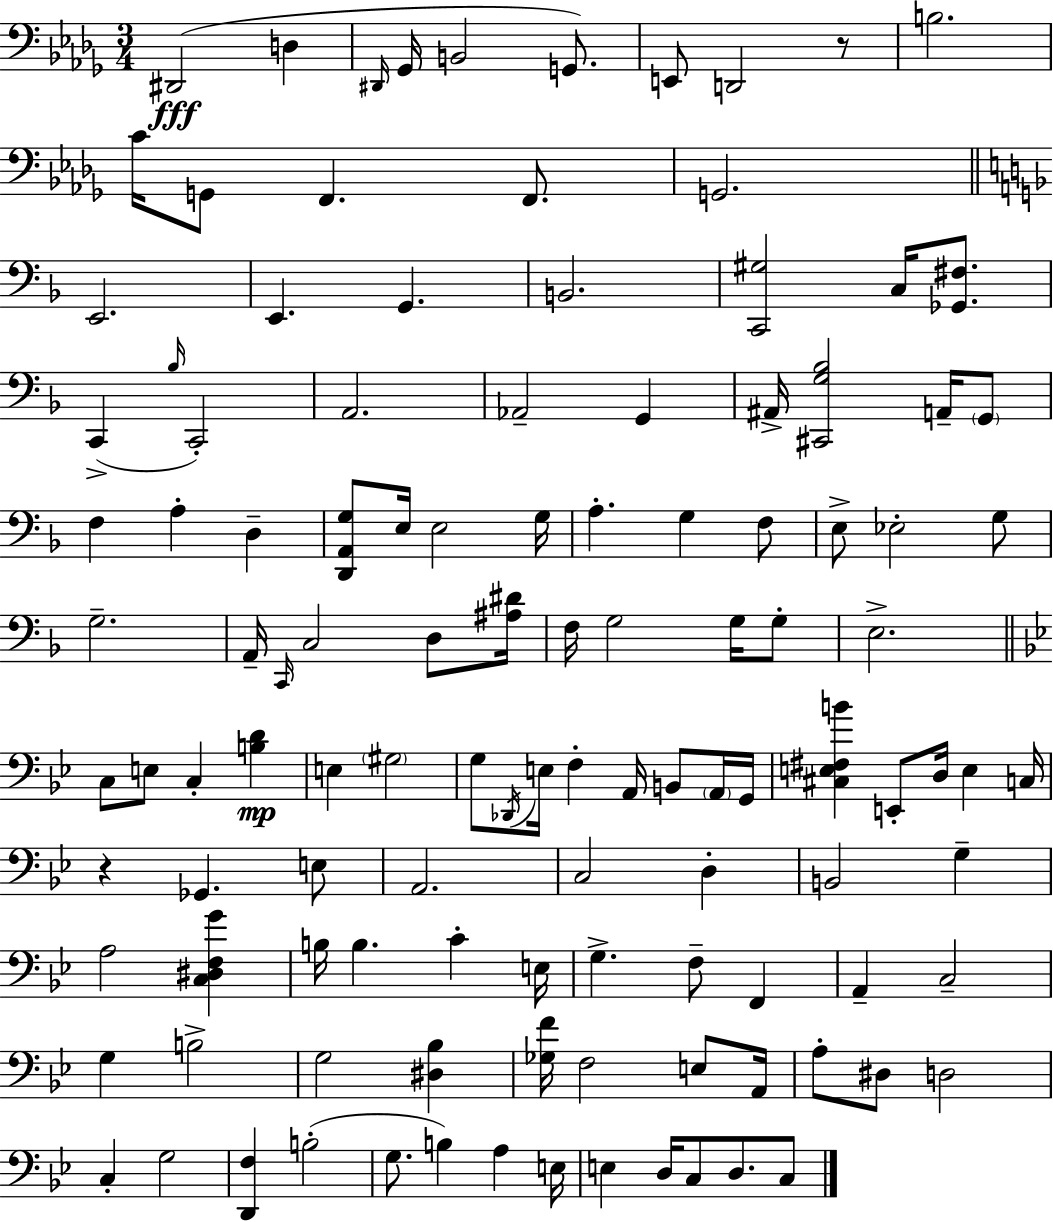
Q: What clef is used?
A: bass